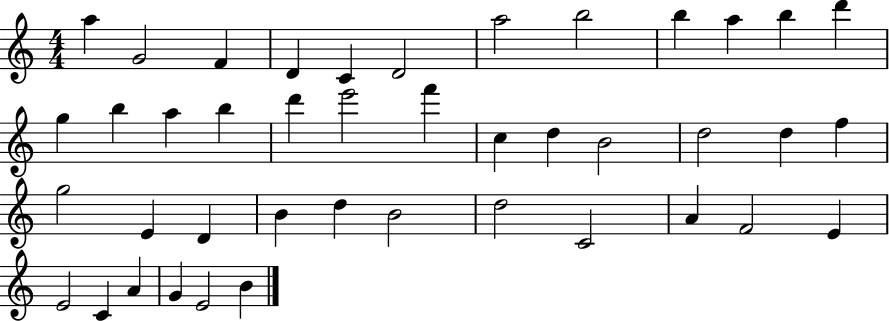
{
  \clef treble
  \numericTimeSignature
  \time 4/4
  \key c \major
  a''4 g'2 f'4 | d'4 c'4 d'2 | a''2 b''2 | b''4 a''4 b''4 d'''4 | \break g''4 b''4 a''4 b''4 | d'''4 e'''2 f'''4 | c''4 d''4 b'2 | d''2 d''4 f''4 | \break g''2 e'4 d'4 | b'4 d''4 b'2 | d''2 c'2 | a'4 f'2 e'4 | \break e'2 c'4 a'4 | g'4 e'2 b'4 | \bar "|."
}